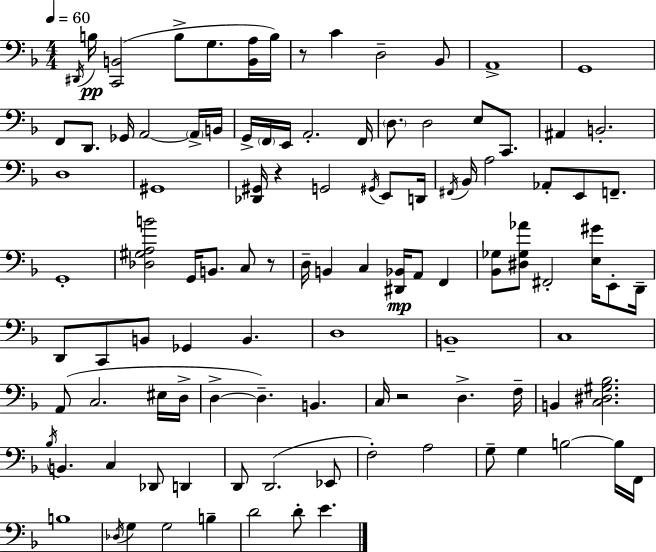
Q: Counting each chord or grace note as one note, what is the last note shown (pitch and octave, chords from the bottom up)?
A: E4